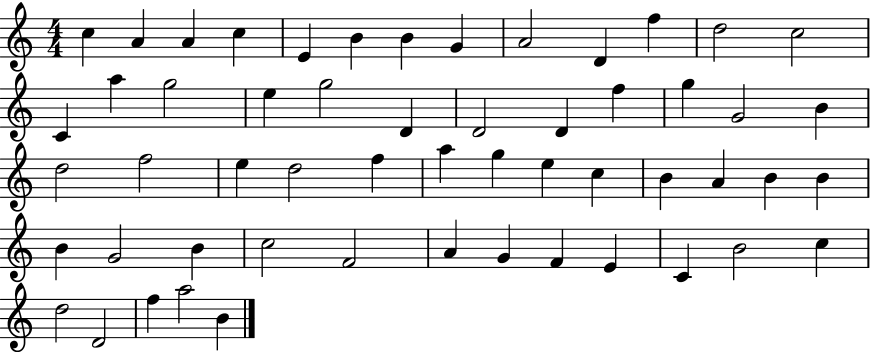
X:1
T:
M:4/4
L:1/8
K:C
c2 A2 A2 c2 | E2 B2 B2 G2 | A4 D2 f2 | d4 c4 |
C2 a2 g4 | e2 g4 D2 | D4 D2 f2 | g2 G4 B2 |
d4 f4 | e2 d4 f2 | a2 g2 e2 c2 | B2 A2 B2 B2 |
B2 G4 B2 | c4 F4 | A2 G2 F2 E2 | C2 B4 c2 |
d4 D4 | f2 a4 B2 |]